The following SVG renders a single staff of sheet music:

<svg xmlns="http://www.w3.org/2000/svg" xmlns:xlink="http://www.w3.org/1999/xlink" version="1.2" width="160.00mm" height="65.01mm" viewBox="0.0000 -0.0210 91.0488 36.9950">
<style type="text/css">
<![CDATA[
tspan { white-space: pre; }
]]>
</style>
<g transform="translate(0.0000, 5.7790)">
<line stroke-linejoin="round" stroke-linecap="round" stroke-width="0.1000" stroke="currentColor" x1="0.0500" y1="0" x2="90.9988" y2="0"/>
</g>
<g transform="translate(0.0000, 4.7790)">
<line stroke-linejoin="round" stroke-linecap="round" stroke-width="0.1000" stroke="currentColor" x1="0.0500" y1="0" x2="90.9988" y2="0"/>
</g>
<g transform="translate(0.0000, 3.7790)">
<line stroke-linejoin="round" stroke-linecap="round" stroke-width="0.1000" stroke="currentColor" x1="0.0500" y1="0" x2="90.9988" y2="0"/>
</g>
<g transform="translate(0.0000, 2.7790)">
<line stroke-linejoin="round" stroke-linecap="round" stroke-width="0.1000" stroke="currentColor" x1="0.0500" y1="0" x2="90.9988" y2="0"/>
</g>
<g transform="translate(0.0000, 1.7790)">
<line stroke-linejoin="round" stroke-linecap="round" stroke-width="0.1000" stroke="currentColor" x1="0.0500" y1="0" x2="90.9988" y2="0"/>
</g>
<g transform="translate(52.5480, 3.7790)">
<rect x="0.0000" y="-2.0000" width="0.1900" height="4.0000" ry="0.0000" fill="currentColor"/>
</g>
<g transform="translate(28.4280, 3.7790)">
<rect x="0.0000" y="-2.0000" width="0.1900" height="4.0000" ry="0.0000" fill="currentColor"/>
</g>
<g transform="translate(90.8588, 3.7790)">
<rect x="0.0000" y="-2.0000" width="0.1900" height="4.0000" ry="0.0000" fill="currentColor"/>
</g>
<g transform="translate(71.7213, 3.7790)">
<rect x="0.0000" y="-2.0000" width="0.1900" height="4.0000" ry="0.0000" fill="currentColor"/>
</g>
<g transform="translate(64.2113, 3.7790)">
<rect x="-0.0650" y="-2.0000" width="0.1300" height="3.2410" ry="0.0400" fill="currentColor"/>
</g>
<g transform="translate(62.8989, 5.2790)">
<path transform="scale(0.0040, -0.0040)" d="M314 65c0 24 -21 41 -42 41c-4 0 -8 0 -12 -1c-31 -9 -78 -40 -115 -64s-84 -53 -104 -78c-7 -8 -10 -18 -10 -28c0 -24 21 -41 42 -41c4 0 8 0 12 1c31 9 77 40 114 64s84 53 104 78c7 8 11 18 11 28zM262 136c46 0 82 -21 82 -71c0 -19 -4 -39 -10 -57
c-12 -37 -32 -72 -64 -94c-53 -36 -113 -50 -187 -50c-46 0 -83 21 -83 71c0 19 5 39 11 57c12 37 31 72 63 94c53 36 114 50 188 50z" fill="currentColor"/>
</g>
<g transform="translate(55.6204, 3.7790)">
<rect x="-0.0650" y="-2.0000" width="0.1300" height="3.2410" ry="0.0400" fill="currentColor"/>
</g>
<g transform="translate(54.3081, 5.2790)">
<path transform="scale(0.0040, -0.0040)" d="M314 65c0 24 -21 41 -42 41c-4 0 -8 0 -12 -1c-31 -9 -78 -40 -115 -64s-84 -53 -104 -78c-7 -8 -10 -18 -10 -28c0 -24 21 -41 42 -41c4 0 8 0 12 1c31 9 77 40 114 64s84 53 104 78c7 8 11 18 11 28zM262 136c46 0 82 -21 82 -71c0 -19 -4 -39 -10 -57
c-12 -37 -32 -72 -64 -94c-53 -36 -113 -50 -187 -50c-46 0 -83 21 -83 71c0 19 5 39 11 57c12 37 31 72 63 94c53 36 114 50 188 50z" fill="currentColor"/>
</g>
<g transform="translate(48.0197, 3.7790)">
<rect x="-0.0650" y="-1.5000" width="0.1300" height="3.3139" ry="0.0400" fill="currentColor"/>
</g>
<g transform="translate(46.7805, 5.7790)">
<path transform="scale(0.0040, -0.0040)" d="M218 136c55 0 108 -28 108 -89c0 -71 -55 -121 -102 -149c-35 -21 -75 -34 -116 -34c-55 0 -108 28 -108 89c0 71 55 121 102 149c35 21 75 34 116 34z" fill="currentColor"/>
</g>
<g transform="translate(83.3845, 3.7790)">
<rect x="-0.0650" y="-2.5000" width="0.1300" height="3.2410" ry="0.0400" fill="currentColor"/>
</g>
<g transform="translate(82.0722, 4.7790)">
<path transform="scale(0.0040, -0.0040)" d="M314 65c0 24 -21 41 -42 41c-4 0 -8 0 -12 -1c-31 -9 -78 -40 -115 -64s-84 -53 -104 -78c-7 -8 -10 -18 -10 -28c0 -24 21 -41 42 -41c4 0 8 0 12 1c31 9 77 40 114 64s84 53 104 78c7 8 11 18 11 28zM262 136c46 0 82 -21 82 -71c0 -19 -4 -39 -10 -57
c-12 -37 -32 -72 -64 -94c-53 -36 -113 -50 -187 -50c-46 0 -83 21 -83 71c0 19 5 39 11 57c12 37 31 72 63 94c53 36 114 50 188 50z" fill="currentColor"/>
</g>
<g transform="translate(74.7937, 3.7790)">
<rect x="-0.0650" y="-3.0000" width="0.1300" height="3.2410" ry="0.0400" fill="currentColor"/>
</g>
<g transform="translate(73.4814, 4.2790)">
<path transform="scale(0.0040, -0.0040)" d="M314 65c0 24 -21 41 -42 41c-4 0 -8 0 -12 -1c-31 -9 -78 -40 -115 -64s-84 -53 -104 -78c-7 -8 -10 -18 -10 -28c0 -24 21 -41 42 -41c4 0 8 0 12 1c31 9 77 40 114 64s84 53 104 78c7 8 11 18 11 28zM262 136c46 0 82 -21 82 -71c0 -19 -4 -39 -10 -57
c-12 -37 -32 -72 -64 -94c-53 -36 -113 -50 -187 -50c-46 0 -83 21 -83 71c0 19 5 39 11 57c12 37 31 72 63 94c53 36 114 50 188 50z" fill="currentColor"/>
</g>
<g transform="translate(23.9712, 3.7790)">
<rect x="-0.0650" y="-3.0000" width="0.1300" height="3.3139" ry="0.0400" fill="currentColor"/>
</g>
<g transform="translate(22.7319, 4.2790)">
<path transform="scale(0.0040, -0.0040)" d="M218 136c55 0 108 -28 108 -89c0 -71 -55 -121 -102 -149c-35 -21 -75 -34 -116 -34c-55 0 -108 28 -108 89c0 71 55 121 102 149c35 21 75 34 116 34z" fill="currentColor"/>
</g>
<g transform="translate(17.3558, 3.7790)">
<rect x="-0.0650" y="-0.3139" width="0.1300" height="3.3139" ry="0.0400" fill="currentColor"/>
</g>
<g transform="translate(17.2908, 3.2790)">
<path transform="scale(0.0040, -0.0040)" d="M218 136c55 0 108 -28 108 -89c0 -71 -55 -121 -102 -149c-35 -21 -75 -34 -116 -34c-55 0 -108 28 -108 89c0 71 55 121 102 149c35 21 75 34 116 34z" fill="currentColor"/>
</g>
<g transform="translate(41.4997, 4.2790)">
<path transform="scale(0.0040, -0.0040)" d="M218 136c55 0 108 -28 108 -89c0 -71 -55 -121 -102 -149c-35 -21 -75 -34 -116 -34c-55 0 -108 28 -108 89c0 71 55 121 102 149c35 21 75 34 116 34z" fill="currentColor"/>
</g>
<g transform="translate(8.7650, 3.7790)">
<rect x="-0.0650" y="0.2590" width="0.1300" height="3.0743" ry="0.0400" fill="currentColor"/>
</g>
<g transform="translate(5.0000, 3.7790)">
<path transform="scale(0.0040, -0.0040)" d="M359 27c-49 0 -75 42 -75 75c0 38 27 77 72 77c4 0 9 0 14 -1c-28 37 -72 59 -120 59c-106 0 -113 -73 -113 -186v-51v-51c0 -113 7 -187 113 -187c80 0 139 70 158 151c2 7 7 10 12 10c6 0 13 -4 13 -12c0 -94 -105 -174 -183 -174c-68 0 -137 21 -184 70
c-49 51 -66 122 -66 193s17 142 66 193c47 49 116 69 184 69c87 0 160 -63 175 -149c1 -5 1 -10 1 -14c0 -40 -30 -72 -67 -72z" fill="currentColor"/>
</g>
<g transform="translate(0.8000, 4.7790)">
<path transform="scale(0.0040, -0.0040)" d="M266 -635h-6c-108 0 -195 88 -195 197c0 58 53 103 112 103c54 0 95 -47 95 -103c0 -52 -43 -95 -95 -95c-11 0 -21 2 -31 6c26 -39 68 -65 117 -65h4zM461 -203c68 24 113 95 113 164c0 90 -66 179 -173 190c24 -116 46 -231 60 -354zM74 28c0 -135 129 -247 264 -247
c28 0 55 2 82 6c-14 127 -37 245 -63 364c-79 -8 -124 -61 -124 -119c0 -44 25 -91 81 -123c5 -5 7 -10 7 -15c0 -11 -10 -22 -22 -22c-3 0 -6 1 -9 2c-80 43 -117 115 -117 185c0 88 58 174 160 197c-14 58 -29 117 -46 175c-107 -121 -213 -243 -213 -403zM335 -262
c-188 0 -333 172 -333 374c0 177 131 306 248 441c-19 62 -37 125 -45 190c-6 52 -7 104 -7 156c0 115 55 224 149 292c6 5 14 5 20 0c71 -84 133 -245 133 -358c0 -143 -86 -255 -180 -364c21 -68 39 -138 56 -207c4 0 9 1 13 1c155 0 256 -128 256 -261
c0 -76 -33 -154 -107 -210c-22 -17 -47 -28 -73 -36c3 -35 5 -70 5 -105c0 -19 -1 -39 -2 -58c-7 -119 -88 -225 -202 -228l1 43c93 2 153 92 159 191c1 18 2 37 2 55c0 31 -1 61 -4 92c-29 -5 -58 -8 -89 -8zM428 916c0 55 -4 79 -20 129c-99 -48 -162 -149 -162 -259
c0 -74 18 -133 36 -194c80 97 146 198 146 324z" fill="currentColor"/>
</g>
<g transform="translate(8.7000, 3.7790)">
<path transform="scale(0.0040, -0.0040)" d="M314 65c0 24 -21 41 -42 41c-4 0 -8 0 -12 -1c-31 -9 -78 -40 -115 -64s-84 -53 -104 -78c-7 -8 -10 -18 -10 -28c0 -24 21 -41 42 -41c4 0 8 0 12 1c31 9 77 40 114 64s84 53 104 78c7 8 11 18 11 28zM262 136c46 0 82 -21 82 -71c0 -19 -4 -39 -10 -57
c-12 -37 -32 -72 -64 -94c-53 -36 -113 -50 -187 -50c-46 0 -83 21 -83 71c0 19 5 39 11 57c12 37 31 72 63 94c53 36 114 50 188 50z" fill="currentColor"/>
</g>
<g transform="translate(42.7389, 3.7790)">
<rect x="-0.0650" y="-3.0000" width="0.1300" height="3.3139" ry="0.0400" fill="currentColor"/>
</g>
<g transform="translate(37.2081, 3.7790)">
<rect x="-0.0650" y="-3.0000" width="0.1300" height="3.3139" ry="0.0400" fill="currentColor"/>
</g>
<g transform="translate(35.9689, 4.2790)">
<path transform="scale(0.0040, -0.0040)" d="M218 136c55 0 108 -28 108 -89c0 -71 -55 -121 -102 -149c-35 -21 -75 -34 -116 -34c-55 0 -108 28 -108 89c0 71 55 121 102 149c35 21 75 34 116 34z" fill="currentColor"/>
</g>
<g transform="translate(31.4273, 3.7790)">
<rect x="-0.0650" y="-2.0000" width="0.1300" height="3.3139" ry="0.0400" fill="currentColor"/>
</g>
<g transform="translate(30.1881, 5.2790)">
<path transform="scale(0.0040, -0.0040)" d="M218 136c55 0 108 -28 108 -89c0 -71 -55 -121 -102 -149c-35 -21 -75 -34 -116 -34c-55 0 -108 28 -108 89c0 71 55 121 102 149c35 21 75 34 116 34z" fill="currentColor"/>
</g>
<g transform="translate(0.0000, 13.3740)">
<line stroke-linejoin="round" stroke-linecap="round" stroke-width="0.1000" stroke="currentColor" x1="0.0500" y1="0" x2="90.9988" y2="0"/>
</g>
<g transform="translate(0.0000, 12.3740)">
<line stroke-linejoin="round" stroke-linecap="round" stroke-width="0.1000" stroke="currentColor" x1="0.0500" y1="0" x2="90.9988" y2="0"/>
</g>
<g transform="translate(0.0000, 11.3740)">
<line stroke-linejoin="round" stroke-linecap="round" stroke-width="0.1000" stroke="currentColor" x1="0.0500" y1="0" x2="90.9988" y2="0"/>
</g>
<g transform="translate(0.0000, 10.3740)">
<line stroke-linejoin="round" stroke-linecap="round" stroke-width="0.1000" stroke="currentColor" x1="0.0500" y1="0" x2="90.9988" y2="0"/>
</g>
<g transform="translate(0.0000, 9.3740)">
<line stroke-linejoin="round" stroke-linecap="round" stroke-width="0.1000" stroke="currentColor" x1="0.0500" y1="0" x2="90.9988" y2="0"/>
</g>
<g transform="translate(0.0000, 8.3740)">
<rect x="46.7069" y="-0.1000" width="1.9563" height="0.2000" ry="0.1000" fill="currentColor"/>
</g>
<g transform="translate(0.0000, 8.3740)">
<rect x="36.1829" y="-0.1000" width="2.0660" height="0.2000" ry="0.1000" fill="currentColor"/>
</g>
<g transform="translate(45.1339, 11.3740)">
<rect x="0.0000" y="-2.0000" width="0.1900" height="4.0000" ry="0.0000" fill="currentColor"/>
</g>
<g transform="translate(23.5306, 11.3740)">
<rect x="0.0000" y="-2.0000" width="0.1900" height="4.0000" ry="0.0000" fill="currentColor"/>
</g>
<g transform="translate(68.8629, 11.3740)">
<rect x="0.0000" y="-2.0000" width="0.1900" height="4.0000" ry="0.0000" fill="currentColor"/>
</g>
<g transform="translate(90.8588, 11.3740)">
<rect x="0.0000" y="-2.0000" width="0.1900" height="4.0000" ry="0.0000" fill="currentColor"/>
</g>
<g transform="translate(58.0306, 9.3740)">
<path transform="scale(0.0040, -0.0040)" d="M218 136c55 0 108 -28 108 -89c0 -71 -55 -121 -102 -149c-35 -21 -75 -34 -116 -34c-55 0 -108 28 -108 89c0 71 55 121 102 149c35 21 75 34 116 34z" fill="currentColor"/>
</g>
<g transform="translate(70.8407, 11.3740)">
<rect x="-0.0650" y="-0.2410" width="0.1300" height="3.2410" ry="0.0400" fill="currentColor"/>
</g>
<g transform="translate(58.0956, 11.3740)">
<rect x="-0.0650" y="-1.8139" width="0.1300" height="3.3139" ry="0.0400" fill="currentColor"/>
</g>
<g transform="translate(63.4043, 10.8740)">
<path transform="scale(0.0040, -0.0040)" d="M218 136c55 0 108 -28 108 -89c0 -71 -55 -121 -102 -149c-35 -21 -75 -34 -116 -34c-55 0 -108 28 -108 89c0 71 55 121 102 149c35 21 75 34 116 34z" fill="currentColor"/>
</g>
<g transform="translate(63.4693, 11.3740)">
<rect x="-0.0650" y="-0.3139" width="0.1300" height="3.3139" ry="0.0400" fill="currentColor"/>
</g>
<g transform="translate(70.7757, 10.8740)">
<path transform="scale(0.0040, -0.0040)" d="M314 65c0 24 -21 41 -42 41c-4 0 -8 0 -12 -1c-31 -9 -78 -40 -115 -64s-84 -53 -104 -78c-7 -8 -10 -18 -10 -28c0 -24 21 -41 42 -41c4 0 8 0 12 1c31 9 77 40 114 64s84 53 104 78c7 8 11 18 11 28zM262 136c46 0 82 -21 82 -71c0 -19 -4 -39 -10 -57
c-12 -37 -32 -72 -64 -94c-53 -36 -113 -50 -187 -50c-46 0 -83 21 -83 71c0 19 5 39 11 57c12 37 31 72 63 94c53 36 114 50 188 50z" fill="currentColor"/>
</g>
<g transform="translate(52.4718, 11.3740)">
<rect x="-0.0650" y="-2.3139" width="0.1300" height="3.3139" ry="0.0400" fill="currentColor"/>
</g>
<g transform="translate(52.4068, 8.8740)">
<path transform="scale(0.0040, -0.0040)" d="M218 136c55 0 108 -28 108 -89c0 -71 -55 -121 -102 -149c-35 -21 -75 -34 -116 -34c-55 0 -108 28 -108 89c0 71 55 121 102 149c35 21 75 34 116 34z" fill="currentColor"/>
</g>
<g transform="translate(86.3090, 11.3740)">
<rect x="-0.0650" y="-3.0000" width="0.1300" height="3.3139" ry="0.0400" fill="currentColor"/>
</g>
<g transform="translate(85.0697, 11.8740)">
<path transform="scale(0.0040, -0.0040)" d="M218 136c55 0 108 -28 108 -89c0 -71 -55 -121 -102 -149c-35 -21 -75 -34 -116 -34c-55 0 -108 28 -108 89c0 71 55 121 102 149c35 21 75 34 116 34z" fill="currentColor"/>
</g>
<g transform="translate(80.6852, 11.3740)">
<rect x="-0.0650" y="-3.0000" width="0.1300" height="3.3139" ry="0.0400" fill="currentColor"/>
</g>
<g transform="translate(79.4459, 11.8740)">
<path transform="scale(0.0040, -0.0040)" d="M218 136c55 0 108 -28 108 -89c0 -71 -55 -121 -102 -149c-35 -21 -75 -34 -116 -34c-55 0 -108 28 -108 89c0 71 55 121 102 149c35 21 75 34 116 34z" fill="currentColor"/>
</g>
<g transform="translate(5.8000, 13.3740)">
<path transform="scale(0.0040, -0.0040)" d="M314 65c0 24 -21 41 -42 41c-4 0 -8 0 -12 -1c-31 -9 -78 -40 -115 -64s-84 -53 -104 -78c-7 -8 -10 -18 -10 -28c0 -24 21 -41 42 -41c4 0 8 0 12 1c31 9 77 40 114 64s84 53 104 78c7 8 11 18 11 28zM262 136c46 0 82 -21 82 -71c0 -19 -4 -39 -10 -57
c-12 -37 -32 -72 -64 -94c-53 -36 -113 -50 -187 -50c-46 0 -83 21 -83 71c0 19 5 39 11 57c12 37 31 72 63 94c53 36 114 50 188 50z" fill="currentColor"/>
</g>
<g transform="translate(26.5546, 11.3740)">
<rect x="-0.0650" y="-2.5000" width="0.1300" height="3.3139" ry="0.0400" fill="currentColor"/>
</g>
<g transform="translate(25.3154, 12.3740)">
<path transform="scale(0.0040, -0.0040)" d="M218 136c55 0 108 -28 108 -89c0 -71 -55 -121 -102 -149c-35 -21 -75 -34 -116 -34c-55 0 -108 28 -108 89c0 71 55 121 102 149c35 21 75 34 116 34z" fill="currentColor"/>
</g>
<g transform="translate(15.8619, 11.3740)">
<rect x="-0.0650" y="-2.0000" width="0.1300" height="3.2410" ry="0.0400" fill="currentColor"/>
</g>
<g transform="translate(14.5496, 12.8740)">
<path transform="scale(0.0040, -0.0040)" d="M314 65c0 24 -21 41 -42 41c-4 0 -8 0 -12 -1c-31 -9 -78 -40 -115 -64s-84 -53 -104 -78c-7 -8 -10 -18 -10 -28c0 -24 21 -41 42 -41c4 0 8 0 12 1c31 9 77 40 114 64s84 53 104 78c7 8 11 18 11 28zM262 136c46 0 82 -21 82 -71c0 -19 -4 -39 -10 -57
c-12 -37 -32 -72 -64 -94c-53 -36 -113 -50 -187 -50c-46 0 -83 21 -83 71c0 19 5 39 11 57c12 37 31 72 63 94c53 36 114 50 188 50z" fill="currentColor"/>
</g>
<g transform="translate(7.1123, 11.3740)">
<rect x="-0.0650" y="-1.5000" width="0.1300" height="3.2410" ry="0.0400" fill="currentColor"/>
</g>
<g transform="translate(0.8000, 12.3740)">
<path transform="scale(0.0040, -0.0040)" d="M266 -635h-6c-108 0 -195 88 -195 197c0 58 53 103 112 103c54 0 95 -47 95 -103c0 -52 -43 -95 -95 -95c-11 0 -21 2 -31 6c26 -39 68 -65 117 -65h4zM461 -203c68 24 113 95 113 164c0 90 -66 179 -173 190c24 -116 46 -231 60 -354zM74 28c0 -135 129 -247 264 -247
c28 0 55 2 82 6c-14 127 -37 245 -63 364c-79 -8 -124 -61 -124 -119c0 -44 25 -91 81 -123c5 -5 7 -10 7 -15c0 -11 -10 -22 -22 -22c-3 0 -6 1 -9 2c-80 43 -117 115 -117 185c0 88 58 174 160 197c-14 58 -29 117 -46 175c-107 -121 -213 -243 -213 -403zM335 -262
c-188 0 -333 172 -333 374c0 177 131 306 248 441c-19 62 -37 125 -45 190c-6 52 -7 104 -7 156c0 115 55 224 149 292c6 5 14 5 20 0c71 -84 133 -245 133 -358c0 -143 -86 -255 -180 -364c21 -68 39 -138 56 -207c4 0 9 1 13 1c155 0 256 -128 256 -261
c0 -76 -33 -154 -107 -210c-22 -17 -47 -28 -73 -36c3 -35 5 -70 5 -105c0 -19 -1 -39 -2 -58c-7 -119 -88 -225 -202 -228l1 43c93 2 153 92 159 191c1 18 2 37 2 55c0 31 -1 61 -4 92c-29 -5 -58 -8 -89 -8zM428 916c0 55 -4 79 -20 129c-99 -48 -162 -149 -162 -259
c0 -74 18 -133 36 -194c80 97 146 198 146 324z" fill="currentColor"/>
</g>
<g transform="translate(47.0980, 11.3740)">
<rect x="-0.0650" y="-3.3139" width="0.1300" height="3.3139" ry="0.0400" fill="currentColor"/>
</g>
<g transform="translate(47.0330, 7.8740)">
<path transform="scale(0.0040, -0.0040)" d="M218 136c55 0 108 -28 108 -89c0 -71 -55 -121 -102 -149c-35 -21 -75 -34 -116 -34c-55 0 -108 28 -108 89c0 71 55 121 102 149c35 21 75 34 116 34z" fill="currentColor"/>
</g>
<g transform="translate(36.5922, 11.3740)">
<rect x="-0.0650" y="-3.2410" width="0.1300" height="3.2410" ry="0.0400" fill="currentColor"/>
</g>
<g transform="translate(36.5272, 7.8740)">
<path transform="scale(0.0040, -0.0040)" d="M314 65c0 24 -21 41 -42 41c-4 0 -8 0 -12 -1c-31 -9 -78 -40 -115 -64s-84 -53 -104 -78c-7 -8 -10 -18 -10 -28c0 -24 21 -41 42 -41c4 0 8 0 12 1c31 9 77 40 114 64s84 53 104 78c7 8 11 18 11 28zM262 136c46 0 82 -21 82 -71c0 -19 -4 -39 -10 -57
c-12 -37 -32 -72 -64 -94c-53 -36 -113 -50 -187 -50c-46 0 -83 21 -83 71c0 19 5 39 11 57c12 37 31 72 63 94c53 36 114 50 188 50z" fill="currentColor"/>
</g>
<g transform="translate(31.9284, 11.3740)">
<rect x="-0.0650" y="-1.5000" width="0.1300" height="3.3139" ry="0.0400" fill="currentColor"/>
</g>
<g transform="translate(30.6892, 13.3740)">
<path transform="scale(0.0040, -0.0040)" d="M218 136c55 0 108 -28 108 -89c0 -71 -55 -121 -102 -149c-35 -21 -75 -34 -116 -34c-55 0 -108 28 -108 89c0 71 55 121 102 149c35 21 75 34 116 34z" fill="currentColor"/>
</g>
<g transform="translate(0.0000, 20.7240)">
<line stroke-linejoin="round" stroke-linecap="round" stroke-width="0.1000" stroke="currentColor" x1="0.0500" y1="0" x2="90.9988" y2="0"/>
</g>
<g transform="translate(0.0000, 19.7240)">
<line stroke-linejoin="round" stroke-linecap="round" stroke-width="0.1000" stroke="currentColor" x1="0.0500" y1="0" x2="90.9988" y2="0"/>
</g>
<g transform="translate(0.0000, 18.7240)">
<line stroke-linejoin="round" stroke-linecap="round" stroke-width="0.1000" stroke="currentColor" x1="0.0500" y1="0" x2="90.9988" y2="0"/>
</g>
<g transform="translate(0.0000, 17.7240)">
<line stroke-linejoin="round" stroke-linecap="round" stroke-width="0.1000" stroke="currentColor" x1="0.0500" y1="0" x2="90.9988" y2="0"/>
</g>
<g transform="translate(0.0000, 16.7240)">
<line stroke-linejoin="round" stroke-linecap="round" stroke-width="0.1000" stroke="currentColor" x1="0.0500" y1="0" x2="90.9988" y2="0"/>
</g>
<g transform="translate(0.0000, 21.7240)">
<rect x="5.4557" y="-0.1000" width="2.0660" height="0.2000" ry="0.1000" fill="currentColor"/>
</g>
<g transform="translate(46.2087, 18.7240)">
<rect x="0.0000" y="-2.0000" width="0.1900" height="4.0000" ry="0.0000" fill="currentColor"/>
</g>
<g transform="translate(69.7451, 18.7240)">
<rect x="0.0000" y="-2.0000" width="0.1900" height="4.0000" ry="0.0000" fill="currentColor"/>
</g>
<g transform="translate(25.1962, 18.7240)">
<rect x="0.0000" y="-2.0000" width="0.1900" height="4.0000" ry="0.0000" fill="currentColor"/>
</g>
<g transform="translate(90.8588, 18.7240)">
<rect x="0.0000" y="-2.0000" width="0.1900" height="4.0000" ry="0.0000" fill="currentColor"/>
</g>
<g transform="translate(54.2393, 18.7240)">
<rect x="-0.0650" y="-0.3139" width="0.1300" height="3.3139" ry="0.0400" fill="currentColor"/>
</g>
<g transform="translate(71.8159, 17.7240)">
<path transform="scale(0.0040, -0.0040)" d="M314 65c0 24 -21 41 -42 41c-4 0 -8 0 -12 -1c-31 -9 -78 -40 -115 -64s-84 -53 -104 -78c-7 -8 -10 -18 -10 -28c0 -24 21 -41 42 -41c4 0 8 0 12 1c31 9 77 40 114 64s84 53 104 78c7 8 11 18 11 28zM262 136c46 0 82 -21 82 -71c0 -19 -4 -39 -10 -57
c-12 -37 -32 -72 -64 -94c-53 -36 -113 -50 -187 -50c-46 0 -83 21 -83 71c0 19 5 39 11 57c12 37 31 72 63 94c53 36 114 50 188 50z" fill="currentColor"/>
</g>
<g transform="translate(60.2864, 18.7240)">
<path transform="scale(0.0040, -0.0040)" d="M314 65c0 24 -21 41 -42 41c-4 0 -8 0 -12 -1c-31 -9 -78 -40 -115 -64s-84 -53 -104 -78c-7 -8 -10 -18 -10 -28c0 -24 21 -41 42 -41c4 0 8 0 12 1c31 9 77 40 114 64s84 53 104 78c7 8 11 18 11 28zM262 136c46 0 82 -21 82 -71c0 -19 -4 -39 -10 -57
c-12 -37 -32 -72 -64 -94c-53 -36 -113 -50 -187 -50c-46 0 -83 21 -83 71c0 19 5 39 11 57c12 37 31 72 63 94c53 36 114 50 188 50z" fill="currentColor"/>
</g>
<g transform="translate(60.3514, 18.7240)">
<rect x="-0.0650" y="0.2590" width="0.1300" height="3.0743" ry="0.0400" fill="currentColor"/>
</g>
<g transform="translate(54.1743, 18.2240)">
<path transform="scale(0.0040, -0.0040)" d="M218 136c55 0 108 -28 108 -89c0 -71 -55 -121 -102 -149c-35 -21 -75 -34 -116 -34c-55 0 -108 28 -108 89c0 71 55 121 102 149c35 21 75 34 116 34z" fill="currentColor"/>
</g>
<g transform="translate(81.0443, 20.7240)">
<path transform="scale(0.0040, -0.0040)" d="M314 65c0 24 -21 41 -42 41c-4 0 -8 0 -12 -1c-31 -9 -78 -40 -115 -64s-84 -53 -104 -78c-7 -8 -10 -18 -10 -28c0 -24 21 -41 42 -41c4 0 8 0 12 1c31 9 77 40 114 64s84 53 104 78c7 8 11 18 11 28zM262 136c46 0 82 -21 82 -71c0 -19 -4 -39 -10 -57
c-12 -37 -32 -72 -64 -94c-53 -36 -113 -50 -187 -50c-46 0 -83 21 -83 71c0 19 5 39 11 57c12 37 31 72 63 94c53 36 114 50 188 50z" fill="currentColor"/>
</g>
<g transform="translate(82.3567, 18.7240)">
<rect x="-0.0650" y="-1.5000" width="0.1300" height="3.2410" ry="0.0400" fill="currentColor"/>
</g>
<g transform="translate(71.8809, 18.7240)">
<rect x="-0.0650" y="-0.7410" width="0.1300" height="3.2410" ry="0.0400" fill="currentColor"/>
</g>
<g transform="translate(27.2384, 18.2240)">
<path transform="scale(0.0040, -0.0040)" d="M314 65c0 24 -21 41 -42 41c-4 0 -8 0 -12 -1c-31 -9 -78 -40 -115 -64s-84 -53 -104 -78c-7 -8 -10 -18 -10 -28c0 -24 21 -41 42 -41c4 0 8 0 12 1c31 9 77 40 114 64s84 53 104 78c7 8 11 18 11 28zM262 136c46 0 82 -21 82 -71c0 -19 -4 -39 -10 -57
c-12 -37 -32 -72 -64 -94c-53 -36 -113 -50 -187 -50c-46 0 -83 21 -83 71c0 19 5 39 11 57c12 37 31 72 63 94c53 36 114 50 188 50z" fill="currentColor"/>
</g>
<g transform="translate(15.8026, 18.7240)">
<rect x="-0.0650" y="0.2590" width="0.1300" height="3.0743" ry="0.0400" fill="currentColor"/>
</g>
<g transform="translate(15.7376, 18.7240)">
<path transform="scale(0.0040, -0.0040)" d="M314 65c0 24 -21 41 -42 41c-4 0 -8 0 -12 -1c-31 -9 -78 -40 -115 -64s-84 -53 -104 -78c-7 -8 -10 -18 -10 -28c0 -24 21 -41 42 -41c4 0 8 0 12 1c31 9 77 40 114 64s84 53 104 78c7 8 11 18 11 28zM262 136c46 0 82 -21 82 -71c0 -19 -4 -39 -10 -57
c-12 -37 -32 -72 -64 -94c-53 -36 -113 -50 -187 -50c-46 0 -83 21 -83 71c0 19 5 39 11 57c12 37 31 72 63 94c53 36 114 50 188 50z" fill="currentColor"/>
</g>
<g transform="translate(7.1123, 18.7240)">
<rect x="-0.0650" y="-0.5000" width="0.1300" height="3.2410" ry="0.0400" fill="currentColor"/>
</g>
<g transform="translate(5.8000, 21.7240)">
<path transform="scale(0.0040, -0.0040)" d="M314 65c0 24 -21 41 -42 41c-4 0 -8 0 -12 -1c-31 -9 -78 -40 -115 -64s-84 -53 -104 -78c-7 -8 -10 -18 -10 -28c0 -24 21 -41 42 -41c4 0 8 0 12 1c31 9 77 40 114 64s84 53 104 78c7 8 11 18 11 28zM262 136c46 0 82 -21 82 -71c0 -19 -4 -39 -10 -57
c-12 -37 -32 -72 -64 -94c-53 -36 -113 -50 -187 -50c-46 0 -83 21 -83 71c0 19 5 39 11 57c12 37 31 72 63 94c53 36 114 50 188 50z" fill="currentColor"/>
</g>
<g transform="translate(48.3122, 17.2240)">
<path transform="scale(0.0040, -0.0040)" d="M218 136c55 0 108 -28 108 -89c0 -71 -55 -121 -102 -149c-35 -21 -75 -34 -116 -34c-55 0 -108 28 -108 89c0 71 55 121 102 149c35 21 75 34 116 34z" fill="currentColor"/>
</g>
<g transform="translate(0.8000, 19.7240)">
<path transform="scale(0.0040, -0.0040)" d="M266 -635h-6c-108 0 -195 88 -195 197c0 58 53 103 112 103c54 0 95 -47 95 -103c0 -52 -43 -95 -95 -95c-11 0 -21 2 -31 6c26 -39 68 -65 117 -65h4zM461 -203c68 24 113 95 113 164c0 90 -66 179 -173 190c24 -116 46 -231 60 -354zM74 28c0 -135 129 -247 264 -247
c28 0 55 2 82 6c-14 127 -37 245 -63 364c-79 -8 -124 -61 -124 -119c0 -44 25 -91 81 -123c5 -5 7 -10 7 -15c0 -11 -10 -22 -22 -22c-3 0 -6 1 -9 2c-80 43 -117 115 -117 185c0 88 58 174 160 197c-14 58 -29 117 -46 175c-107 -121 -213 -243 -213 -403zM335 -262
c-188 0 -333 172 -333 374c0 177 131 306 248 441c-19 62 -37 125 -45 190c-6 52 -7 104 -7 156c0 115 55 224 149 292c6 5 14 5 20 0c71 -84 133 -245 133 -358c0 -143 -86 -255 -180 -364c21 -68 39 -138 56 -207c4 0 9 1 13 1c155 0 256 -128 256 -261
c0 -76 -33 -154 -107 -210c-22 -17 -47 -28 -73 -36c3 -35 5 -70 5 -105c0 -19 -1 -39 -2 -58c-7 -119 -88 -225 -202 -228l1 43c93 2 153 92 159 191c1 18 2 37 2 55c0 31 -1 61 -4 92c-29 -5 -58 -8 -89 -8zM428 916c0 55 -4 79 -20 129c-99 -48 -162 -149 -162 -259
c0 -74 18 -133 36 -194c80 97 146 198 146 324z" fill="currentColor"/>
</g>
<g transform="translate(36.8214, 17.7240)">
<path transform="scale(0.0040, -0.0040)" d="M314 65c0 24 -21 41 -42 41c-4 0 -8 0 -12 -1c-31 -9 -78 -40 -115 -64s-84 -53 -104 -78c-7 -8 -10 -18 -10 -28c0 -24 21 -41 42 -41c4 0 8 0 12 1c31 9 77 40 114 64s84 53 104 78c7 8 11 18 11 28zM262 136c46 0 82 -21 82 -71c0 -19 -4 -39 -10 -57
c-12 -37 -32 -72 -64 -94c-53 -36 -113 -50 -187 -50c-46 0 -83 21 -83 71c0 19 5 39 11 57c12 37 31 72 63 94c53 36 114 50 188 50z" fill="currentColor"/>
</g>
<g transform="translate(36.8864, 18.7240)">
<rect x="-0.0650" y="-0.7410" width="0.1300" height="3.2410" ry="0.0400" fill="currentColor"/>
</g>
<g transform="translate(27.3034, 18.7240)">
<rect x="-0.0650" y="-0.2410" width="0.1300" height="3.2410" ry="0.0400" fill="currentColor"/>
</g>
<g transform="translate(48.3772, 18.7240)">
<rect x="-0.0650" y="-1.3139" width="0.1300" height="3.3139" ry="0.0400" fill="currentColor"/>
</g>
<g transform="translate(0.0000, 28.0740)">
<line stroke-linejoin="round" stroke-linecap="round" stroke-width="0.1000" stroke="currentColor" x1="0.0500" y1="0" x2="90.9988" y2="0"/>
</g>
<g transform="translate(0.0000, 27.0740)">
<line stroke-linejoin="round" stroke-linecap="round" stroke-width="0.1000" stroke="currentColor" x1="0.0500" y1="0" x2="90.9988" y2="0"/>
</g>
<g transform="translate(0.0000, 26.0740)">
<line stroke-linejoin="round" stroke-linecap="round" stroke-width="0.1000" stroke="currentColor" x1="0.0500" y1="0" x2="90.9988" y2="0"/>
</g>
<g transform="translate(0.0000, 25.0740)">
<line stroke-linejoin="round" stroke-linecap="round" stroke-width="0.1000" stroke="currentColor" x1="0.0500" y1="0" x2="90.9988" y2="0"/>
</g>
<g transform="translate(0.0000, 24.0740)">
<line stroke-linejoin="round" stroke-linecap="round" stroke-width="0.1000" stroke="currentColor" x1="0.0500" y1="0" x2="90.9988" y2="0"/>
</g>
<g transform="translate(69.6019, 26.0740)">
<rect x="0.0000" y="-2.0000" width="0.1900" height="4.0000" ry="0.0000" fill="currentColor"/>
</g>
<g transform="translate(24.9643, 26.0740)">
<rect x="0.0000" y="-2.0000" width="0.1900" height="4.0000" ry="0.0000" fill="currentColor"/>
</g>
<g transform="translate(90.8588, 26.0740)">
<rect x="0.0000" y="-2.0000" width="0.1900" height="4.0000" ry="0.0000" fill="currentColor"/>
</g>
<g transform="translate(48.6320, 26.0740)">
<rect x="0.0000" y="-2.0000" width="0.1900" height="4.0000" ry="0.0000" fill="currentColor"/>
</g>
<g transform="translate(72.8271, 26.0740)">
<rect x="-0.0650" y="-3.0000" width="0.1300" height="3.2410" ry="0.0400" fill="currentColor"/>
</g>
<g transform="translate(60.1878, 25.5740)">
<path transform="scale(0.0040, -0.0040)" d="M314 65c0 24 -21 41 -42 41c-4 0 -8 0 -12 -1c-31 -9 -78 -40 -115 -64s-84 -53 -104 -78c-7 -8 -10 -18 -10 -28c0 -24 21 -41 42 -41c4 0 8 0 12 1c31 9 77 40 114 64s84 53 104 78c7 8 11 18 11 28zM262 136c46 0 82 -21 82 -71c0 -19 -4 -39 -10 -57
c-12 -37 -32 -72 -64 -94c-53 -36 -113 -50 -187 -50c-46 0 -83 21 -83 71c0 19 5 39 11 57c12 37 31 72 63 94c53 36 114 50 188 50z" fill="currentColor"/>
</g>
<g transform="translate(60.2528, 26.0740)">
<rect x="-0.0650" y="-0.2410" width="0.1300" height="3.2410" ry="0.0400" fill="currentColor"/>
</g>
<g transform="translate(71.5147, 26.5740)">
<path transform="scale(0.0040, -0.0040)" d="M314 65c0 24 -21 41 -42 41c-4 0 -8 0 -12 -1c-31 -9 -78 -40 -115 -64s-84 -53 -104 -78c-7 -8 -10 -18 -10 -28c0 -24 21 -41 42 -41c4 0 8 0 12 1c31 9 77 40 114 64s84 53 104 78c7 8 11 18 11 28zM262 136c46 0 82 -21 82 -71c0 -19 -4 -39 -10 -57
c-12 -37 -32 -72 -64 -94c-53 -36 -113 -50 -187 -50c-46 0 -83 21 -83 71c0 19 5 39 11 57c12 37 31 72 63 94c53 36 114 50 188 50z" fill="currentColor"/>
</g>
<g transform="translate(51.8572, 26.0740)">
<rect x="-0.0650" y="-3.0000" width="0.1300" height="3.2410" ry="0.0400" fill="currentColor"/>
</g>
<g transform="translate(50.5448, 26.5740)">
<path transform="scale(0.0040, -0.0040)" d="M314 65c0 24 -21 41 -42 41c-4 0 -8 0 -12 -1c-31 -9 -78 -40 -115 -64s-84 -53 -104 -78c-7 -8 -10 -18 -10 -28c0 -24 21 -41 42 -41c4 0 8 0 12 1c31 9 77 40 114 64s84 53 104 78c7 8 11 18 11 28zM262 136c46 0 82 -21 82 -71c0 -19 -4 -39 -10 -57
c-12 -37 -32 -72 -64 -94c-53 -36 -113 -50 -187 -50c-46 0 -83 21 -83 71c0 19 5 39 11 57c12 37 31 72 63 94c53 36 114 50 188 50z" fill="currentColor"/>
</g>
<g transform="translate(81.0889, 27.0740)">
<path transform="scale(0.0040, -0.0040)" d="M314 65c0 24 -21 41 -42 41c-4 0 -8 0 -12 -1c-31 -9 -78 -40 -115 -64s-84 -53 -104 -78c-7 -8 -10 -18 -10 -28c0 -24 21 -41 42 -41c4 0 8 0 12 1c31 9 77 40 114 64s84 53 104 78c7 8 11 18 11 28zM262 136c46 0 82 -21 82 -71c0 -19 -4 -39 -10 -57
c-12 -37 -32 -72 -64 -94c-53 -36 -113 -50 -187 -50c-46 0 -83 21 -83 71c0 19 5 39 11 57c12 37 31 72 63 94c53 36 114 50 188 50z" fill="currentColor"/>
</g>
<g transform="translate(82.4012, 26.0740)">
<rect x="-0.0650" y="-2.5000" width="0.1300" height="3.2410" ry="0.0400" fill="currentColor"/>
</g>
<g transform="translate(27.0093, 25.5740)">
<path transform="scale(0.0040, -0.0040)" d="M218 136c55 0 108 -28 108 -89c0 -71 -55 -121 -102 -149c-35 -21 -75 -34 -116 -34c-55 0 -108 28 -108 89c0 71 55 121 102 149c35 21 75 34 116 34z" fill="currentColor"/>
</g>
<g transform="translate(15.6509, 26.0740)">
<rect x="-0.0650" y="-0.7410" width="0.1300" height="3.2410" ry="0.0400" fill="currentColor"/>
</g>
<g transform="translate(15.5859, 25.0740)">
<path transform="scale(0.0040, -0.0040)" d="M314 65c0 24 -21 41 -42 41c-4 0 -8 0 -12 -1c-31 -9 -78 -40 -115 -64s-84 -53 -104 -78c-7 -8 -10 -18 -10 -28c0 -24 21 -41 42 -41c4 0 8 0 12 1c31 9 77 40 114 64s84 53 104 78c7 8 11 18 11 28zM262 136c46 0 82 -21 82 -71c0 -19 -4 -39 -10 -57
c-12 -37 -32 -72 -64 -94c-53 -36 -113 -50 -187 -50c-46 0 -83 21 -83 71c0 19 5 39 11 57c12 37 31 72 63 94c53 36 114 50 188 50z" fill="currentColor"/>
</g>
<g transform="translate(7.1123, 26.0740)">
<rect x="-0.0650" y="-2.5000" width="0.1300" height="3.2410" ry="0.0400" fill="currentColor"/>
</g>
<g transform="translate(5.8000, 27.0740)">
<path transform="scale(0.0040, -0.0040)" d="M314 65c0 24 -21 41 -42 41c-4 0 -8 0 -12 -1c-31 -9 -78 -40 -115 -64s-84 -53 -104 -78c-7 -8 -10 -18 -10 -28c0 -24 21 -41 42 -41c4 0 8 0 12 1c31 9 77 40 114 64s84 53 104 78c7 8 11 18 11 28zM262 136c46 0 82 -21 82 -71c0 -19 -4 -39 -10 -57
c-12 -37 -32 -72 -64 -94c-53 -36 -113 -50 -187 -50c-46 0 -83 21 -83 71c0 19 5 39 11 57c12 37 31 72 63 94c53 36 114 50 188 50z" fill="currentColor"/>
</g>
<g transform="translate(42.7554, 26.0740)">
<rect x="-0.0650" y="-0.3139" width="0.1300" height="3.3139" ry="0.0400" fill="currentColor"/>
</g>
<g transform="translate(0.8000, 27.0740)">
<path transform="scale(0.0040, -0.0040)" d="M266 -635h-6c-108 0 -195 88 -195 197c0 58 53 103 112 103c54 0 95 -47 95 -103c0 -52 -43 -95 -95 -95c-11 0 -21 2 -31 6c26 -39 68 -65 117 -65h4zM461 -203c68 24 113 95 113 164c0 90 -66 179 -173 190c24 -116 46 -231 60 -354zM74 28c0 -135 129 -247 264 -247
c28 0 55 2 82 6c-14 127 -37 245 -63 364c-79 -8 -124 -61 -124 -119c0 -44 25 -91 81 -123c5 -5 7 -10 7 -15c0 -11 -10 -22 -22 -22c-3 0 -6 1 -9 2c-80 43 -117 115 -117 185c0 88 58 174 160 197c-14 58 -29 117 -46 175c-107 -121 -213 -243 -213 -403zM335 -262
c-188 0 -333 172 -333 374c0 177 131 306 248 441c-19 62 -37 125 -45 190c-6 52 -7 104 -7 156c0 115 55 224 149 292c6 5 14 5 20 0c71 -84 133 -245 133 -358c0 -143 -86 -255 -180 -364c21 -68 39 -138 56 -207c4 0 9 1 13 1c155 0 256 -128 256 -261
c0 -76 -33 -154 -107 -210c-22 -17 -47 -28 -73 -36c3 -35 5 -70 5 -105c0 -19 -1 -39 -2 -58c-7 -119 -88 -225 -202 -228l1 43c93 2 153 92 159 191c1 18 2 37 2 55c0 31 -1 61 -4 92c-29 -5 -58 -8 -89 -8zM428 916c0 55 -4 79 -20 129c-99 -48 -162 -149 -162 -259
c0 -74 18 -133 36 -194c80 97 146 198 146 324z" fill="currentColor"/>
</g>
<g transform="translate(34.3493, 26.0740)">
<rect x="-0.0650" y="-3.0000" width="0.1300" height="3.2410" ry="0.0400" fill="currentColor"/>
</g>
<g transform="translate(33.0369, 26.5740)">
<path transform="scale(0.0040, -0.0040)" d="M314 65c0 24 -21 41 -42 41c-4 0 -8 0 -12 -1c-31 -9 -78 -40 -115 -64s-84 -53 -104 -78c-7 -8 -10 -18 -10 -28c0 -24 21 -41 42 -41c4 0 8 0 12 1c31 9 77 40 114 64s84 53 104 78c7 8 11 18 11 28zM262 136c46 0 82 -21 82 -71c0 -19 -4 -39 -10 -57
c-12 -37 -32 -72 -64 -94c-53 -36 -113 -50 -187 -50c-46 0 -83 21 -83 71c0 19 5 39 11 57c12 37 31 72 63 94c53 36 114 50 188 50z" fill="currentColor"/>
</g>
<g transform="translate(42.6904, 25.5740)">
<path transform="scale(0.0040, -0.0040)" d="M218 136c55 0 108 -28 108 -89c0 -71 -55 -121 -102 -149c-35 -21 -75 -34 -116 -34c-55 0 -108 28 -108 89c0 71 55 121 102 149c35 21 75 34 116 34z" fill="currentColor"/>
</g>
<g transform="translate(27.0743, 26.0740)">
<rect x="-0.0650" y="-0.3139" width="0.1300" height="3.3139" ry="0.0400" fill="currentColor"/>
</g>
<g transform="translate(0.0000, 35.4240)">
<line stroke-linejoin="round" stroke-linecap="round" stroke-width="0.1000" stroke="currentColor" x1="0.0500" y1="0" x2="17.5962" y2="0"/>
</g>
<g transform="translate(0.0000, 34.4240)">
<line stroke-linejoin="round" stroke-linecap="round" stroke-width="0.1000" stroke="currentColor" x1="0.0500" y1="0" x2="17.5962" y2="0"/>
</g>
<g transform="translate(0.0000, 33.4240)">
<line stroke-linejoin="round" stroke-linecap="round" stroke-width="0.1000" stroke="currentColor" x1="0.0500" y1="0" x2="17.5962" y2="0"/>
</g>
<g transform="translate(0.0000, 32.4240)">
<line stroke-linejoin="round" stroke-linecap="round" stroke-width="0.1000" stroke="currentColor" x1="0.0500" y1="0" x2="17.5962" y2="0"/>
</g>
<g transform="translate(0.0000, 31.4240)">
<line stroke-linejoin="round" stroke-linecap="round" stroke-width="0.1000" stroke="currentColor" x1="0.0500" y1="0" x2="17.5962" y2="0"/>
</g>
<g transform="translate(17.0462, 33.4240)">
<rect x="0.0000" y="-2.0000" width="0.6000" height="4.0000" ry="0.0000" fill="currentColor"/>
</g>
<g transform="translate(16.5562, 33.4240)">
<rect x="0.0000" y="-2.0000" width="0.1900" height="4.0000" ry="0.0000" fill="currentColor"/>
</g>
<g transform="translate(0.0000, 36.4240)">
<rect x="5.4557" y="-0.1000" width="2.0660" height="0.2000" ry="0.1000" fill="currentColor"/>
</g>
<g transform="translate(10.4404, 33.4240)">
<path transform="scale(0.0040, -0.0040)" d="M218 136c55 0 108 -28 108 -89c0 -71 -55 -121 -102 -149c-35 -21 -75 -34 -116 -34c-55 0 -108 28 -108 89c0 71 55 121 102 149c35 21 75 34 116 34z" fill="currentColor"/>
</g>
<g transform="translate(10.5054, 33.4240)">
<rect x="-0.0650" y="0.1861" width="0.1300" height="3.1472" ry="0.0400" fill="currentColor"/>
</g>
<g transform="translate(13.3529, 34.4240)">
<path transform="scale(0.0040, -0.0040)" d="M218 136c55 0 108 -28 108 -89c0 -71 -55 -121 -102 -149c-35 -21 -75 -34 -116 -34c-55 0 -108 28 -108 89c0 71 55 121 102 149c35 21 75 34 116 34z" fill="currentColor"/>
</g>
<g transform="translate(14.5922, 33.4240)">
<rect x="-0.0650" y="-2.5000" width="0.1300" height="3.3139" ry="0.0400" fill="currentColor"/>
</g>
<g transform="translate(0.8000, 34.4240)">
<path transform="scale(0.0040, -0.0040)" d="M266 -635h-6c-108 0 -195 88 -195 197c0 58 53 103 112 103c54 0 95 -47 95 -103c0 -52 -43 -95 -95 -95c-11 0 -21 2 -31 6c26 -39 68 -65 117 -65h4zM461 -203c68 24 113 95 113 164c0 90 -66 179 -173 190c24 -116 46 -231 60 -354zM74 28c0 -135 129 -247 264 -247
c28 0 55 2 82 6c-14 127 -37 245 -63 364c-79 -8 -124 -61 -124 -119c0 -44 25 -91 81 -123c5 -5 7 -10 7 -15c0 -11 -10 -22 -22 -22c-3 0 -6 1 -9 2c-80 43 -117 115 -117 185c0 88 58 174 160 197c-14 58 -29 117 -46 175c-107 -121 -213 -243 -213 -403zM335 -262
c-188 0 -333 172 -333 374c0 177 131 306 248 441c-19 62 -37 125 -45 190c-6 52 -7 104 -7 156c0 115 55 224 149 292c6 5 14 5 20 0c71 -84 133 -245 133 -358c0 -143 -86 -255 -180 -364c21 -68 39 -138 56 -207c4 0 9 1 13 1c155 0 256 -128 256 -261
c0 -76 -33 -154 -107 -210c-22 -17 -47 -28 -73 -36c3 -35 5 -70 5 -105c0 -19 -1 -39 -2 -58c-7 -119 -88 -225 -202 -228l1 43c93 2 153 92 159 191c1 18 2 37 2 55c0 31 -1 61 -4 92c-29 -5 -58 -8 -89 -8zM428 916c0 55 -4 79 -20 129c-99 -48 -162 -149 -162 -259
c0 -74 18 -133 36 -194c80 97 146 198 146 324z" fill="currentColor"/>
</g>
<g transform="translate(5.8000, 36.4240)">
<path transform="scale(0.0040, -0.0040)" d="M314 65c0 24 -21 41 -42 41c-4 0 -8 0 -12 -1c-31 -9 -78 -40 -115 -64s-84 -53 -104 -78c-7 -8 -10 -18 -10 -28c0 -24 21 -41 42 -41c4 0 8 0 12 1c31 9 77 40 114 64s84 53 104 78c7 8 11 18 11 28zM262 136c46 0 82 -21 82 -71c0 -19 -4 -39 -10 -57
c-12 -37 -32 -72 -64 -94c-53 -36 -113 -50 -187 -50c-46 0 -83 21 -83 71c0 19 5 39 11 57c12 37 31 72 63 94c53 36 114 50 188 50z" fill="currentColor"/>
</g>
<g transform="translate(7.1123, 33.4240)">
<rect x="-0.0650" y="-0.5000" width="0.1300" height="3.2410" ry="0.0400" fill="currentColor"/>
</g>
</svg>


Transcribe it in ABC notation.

X:1
T:
M:C
L:1/8
K:C
B4 c2 A2 | F2 A2 A2 E2 | F4 F4 | A4 G4 |
E4 F4 | G2 E2 b4 | b2 g2 f2 c2 | c4 A2 A2 |
C4 B4 | c4 d4 | e2 c2 B4 | d4 E4 |
G4 d4 | c2 A4 c2 | A4 c4 | A4 G4 |
C4 B2 G2 |]